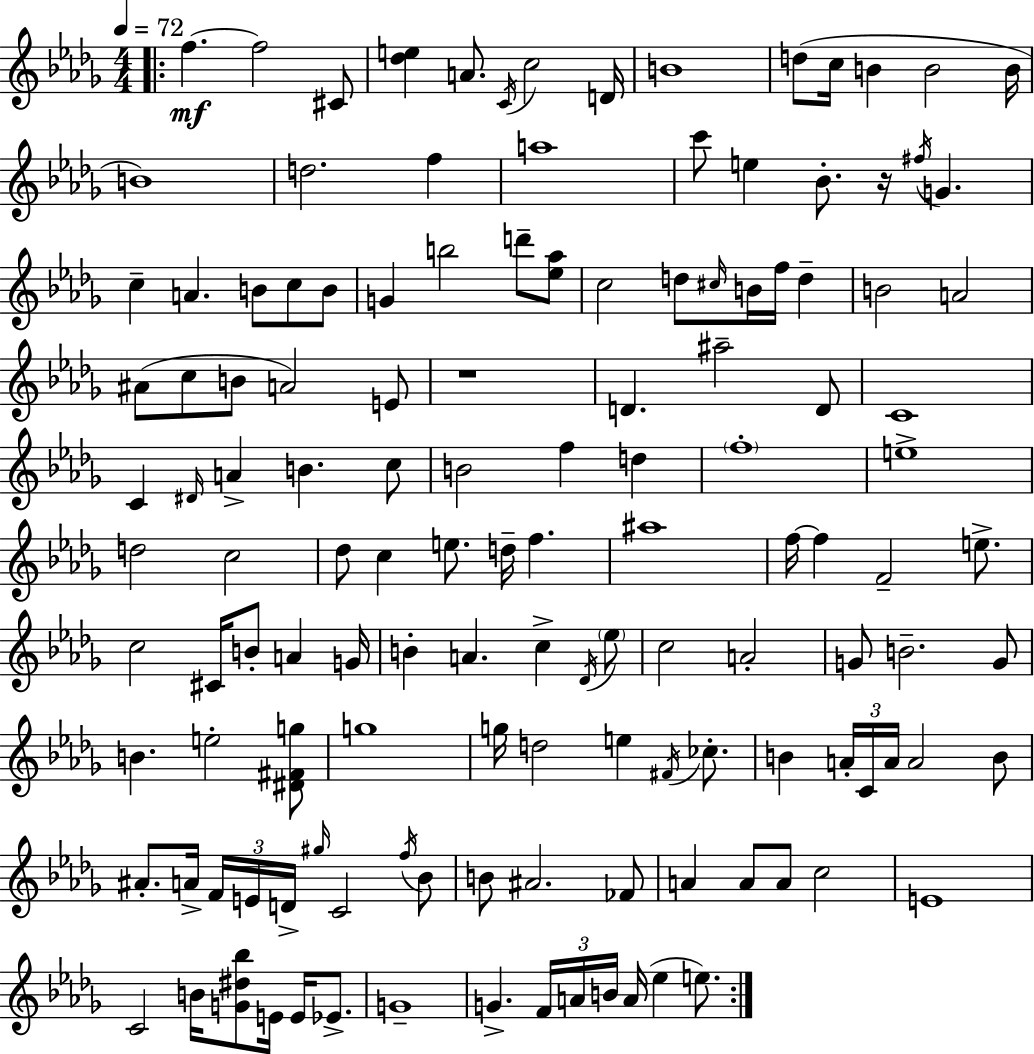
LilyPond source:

{
  \clef treble
  \numericTimeSignature
  \time 4/4
  \key bes \minor
  \tempo 4 = 72
  \repeat volta 2 { \bar ".|:" f''4.~\mf f''2 cis'8 | <des'' e''>4 a'8. \acciaccatura { c'16 } c''2 d'16 | b'1 | d''8( c''16 b'4 b'2 b'16 | \break b'1) | d''2. f''4 | a''1 | c'''8 e''4 bes'8.-. r16 \acciaccatura { fis''16 } g'4. | \break c''4-- a'4. b'8 c''8 b'8 | g'4 b''2 d'''8-- <ees'' aes''>8 | c''2 d''8 \grace { cis''16 } b'16 f''16 d''4-- | b'2 a'2 | \break ais'8( c''8 b'8 a'2) e'8 | r1 | d'4. ais''2-- d'8 | c'1 | \break c'4 \grace { dis'16 } a'4-> b'4. c''8 | b'2 f''4 d''4 | \parenthesize f''1-. | e''1-> | \break d''2 c''2 | des''8 c''4 e''8. d''16-- f''4. | ais''1 | f''16~ f''4 f'2-- e''8.-> | \break c''2 cis'16 b'8-. a'4 g'16 | b'4-. a'4. c''4-> \acciaccatura { des'16 } \parenthesize ees''8 | c''2 a'2-. | g'8 b'2.-- g'8 | \break b'4. e''2-. <dis' fis' g''>8 | g''1 | g''16 d''2 e''4 \acciaccatura { fis'16 } ces''8.-. | b'4 \tuplet 3/2 { a'16-. c'16 a'16 } a'2 b'8 | \break ais'8.-. a'16-> \tuplet 3/2 { f'16 e'16 d'16-> } \grace { gis''16 } c'2 \acciaccatura { f''16 } bes'8 | b'8 ais'2. fes'8 | a'4 a'8 a'8 c''2 | e'1 | \break c'2 b'16 <g' dis'' bes''>8 e'16 e'16 ees'8.-> | g'1-- | g'4.-> \tuplet 3/2 { f'16 a'16 b'16 } a'16( ees''4 e''8.) | }
}